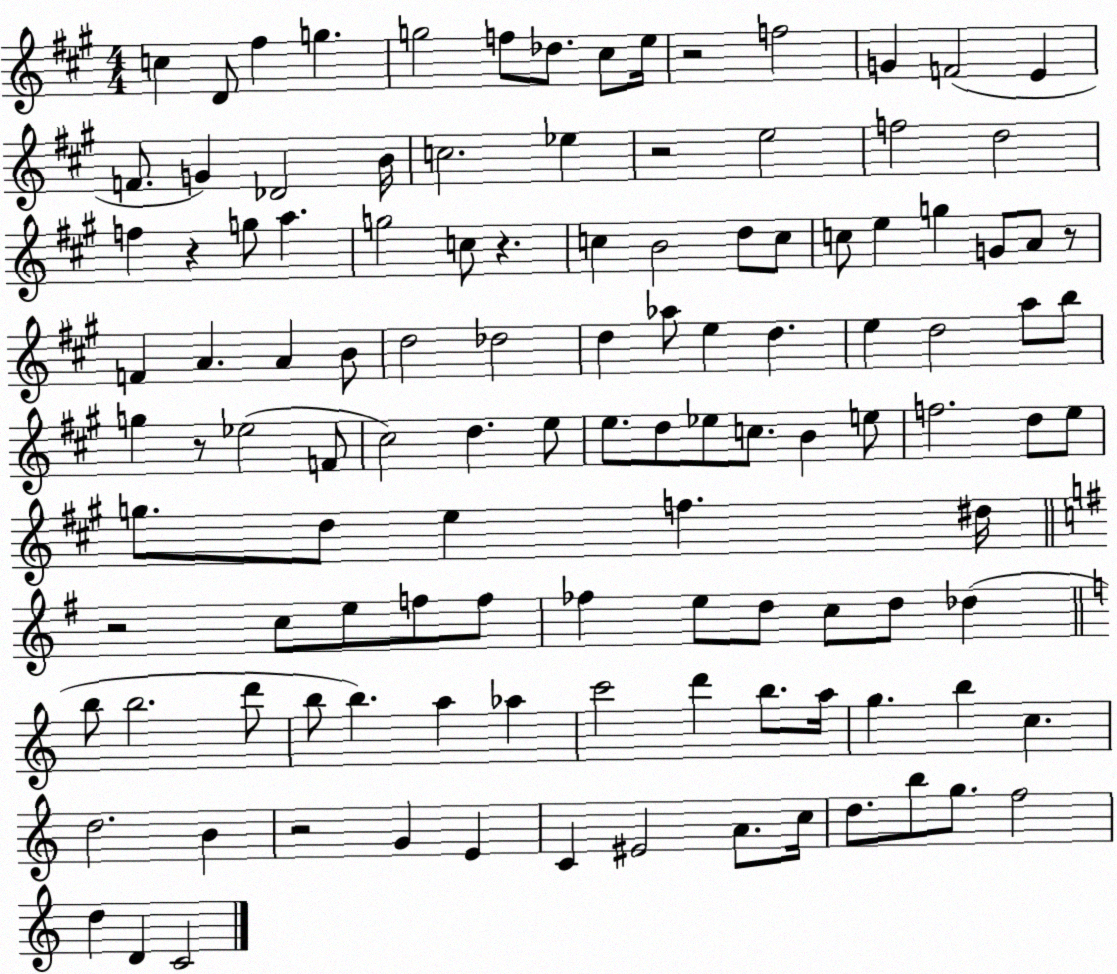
X:1
T:
M:4/4
L:1/8
K:A
=c2 D f2 =g3 | =g4 =f _d3/2 c e/2 | z4 =f4 | =G2 (=F4 E2 |
=F3/2 =G2) _D4 B/2 | =c6 _e2 | z4 e4 | =f4 d4 |
=f2 z2 =g a3 | =g4 =c z3 | =c2 B4 d =c | =c e2 =g2 =G A z |
=F2 A3 A2 B | d4 _d4 | d2 _a e2 d3 | e2 d4 a b |
=g2 z (_e4 =F | c4) d3 e | e3/2 d _e =c3/2 B2 =e | =f6 d e |
=g3/2 d e2 =f3 ^d/2 ||
K:G
z4 c e =f =f | _f2 e d c d (_d2 ||
K:C
b b6 d' | b b3) a2 _a2 | c'4 d'2 b3/2 a/2 | g3 b2 c3 |
d6 B2 | z4 G2 E2 | C2 ^E4 A3/2 c/2 | d3/2 b g3/2 f4 |
d2 D2 C4 |]